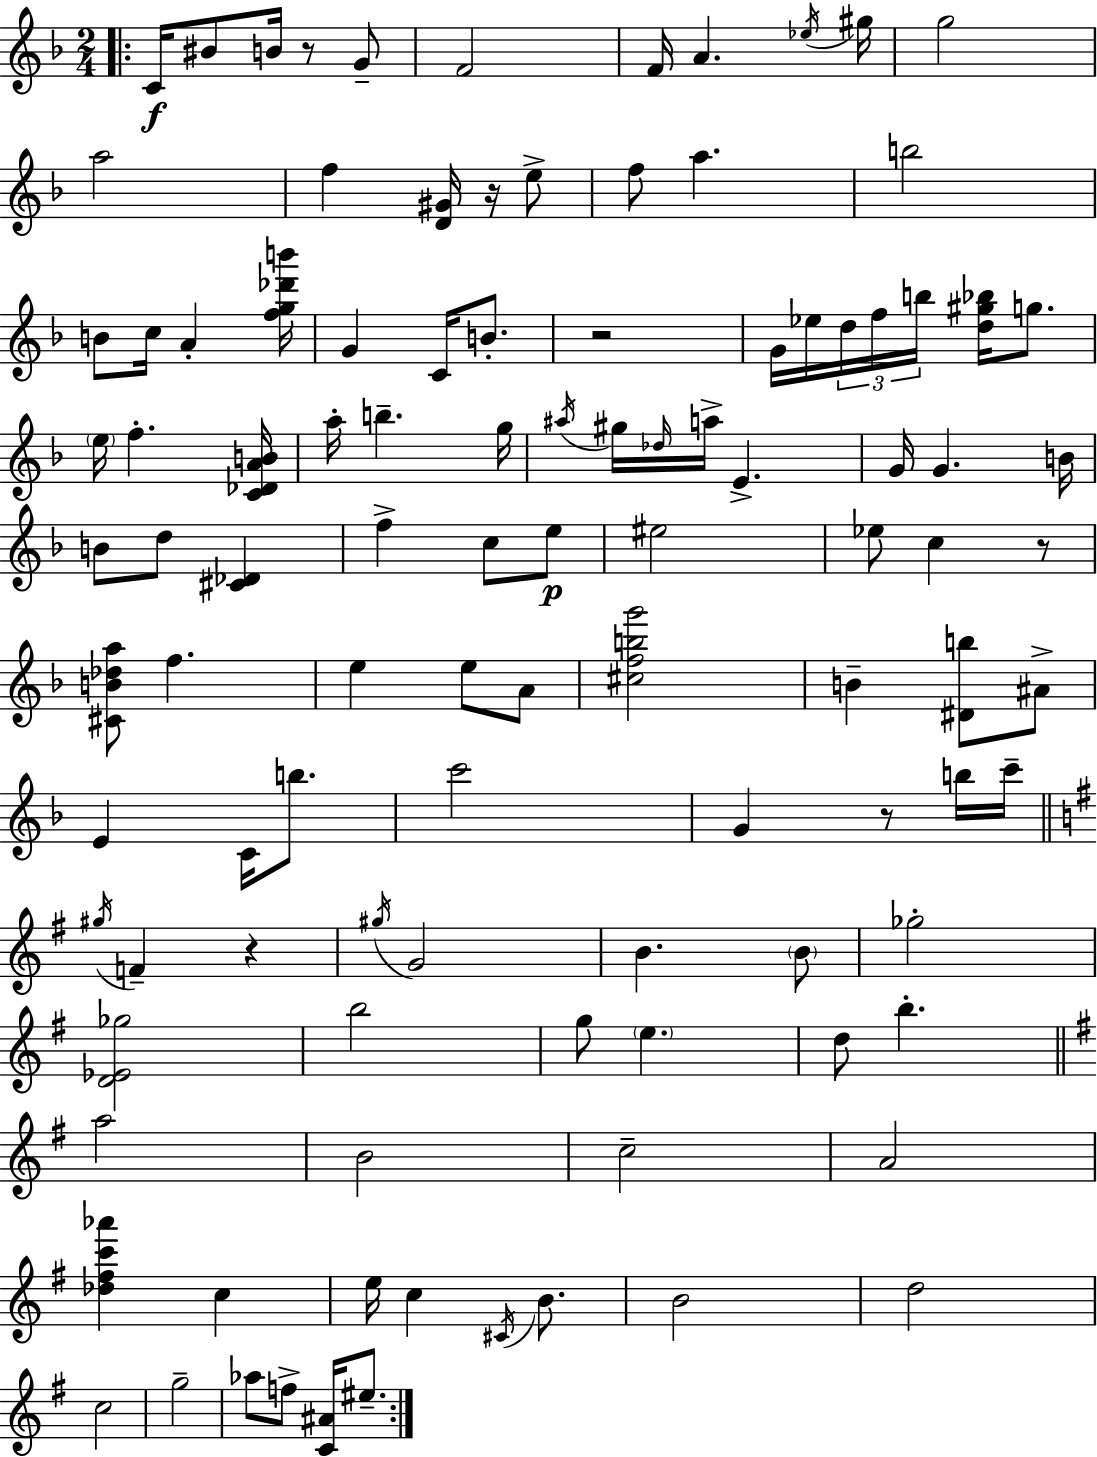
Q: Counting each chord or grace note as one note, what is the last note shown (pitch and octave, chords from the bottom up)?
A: E#5